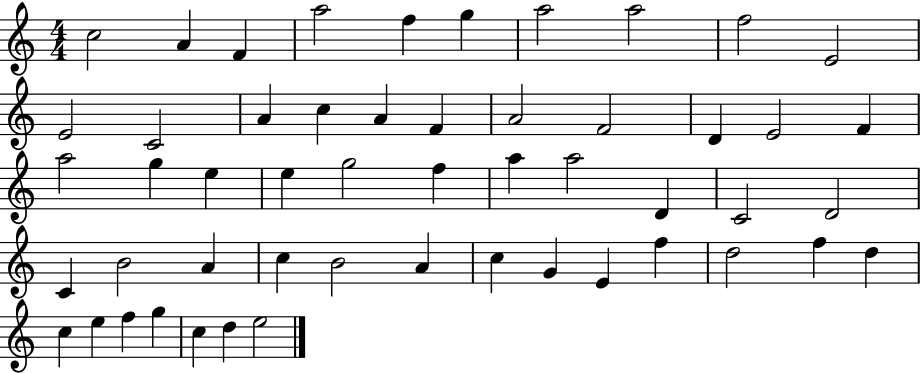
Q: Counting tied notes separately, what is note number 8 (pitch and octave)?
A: A5